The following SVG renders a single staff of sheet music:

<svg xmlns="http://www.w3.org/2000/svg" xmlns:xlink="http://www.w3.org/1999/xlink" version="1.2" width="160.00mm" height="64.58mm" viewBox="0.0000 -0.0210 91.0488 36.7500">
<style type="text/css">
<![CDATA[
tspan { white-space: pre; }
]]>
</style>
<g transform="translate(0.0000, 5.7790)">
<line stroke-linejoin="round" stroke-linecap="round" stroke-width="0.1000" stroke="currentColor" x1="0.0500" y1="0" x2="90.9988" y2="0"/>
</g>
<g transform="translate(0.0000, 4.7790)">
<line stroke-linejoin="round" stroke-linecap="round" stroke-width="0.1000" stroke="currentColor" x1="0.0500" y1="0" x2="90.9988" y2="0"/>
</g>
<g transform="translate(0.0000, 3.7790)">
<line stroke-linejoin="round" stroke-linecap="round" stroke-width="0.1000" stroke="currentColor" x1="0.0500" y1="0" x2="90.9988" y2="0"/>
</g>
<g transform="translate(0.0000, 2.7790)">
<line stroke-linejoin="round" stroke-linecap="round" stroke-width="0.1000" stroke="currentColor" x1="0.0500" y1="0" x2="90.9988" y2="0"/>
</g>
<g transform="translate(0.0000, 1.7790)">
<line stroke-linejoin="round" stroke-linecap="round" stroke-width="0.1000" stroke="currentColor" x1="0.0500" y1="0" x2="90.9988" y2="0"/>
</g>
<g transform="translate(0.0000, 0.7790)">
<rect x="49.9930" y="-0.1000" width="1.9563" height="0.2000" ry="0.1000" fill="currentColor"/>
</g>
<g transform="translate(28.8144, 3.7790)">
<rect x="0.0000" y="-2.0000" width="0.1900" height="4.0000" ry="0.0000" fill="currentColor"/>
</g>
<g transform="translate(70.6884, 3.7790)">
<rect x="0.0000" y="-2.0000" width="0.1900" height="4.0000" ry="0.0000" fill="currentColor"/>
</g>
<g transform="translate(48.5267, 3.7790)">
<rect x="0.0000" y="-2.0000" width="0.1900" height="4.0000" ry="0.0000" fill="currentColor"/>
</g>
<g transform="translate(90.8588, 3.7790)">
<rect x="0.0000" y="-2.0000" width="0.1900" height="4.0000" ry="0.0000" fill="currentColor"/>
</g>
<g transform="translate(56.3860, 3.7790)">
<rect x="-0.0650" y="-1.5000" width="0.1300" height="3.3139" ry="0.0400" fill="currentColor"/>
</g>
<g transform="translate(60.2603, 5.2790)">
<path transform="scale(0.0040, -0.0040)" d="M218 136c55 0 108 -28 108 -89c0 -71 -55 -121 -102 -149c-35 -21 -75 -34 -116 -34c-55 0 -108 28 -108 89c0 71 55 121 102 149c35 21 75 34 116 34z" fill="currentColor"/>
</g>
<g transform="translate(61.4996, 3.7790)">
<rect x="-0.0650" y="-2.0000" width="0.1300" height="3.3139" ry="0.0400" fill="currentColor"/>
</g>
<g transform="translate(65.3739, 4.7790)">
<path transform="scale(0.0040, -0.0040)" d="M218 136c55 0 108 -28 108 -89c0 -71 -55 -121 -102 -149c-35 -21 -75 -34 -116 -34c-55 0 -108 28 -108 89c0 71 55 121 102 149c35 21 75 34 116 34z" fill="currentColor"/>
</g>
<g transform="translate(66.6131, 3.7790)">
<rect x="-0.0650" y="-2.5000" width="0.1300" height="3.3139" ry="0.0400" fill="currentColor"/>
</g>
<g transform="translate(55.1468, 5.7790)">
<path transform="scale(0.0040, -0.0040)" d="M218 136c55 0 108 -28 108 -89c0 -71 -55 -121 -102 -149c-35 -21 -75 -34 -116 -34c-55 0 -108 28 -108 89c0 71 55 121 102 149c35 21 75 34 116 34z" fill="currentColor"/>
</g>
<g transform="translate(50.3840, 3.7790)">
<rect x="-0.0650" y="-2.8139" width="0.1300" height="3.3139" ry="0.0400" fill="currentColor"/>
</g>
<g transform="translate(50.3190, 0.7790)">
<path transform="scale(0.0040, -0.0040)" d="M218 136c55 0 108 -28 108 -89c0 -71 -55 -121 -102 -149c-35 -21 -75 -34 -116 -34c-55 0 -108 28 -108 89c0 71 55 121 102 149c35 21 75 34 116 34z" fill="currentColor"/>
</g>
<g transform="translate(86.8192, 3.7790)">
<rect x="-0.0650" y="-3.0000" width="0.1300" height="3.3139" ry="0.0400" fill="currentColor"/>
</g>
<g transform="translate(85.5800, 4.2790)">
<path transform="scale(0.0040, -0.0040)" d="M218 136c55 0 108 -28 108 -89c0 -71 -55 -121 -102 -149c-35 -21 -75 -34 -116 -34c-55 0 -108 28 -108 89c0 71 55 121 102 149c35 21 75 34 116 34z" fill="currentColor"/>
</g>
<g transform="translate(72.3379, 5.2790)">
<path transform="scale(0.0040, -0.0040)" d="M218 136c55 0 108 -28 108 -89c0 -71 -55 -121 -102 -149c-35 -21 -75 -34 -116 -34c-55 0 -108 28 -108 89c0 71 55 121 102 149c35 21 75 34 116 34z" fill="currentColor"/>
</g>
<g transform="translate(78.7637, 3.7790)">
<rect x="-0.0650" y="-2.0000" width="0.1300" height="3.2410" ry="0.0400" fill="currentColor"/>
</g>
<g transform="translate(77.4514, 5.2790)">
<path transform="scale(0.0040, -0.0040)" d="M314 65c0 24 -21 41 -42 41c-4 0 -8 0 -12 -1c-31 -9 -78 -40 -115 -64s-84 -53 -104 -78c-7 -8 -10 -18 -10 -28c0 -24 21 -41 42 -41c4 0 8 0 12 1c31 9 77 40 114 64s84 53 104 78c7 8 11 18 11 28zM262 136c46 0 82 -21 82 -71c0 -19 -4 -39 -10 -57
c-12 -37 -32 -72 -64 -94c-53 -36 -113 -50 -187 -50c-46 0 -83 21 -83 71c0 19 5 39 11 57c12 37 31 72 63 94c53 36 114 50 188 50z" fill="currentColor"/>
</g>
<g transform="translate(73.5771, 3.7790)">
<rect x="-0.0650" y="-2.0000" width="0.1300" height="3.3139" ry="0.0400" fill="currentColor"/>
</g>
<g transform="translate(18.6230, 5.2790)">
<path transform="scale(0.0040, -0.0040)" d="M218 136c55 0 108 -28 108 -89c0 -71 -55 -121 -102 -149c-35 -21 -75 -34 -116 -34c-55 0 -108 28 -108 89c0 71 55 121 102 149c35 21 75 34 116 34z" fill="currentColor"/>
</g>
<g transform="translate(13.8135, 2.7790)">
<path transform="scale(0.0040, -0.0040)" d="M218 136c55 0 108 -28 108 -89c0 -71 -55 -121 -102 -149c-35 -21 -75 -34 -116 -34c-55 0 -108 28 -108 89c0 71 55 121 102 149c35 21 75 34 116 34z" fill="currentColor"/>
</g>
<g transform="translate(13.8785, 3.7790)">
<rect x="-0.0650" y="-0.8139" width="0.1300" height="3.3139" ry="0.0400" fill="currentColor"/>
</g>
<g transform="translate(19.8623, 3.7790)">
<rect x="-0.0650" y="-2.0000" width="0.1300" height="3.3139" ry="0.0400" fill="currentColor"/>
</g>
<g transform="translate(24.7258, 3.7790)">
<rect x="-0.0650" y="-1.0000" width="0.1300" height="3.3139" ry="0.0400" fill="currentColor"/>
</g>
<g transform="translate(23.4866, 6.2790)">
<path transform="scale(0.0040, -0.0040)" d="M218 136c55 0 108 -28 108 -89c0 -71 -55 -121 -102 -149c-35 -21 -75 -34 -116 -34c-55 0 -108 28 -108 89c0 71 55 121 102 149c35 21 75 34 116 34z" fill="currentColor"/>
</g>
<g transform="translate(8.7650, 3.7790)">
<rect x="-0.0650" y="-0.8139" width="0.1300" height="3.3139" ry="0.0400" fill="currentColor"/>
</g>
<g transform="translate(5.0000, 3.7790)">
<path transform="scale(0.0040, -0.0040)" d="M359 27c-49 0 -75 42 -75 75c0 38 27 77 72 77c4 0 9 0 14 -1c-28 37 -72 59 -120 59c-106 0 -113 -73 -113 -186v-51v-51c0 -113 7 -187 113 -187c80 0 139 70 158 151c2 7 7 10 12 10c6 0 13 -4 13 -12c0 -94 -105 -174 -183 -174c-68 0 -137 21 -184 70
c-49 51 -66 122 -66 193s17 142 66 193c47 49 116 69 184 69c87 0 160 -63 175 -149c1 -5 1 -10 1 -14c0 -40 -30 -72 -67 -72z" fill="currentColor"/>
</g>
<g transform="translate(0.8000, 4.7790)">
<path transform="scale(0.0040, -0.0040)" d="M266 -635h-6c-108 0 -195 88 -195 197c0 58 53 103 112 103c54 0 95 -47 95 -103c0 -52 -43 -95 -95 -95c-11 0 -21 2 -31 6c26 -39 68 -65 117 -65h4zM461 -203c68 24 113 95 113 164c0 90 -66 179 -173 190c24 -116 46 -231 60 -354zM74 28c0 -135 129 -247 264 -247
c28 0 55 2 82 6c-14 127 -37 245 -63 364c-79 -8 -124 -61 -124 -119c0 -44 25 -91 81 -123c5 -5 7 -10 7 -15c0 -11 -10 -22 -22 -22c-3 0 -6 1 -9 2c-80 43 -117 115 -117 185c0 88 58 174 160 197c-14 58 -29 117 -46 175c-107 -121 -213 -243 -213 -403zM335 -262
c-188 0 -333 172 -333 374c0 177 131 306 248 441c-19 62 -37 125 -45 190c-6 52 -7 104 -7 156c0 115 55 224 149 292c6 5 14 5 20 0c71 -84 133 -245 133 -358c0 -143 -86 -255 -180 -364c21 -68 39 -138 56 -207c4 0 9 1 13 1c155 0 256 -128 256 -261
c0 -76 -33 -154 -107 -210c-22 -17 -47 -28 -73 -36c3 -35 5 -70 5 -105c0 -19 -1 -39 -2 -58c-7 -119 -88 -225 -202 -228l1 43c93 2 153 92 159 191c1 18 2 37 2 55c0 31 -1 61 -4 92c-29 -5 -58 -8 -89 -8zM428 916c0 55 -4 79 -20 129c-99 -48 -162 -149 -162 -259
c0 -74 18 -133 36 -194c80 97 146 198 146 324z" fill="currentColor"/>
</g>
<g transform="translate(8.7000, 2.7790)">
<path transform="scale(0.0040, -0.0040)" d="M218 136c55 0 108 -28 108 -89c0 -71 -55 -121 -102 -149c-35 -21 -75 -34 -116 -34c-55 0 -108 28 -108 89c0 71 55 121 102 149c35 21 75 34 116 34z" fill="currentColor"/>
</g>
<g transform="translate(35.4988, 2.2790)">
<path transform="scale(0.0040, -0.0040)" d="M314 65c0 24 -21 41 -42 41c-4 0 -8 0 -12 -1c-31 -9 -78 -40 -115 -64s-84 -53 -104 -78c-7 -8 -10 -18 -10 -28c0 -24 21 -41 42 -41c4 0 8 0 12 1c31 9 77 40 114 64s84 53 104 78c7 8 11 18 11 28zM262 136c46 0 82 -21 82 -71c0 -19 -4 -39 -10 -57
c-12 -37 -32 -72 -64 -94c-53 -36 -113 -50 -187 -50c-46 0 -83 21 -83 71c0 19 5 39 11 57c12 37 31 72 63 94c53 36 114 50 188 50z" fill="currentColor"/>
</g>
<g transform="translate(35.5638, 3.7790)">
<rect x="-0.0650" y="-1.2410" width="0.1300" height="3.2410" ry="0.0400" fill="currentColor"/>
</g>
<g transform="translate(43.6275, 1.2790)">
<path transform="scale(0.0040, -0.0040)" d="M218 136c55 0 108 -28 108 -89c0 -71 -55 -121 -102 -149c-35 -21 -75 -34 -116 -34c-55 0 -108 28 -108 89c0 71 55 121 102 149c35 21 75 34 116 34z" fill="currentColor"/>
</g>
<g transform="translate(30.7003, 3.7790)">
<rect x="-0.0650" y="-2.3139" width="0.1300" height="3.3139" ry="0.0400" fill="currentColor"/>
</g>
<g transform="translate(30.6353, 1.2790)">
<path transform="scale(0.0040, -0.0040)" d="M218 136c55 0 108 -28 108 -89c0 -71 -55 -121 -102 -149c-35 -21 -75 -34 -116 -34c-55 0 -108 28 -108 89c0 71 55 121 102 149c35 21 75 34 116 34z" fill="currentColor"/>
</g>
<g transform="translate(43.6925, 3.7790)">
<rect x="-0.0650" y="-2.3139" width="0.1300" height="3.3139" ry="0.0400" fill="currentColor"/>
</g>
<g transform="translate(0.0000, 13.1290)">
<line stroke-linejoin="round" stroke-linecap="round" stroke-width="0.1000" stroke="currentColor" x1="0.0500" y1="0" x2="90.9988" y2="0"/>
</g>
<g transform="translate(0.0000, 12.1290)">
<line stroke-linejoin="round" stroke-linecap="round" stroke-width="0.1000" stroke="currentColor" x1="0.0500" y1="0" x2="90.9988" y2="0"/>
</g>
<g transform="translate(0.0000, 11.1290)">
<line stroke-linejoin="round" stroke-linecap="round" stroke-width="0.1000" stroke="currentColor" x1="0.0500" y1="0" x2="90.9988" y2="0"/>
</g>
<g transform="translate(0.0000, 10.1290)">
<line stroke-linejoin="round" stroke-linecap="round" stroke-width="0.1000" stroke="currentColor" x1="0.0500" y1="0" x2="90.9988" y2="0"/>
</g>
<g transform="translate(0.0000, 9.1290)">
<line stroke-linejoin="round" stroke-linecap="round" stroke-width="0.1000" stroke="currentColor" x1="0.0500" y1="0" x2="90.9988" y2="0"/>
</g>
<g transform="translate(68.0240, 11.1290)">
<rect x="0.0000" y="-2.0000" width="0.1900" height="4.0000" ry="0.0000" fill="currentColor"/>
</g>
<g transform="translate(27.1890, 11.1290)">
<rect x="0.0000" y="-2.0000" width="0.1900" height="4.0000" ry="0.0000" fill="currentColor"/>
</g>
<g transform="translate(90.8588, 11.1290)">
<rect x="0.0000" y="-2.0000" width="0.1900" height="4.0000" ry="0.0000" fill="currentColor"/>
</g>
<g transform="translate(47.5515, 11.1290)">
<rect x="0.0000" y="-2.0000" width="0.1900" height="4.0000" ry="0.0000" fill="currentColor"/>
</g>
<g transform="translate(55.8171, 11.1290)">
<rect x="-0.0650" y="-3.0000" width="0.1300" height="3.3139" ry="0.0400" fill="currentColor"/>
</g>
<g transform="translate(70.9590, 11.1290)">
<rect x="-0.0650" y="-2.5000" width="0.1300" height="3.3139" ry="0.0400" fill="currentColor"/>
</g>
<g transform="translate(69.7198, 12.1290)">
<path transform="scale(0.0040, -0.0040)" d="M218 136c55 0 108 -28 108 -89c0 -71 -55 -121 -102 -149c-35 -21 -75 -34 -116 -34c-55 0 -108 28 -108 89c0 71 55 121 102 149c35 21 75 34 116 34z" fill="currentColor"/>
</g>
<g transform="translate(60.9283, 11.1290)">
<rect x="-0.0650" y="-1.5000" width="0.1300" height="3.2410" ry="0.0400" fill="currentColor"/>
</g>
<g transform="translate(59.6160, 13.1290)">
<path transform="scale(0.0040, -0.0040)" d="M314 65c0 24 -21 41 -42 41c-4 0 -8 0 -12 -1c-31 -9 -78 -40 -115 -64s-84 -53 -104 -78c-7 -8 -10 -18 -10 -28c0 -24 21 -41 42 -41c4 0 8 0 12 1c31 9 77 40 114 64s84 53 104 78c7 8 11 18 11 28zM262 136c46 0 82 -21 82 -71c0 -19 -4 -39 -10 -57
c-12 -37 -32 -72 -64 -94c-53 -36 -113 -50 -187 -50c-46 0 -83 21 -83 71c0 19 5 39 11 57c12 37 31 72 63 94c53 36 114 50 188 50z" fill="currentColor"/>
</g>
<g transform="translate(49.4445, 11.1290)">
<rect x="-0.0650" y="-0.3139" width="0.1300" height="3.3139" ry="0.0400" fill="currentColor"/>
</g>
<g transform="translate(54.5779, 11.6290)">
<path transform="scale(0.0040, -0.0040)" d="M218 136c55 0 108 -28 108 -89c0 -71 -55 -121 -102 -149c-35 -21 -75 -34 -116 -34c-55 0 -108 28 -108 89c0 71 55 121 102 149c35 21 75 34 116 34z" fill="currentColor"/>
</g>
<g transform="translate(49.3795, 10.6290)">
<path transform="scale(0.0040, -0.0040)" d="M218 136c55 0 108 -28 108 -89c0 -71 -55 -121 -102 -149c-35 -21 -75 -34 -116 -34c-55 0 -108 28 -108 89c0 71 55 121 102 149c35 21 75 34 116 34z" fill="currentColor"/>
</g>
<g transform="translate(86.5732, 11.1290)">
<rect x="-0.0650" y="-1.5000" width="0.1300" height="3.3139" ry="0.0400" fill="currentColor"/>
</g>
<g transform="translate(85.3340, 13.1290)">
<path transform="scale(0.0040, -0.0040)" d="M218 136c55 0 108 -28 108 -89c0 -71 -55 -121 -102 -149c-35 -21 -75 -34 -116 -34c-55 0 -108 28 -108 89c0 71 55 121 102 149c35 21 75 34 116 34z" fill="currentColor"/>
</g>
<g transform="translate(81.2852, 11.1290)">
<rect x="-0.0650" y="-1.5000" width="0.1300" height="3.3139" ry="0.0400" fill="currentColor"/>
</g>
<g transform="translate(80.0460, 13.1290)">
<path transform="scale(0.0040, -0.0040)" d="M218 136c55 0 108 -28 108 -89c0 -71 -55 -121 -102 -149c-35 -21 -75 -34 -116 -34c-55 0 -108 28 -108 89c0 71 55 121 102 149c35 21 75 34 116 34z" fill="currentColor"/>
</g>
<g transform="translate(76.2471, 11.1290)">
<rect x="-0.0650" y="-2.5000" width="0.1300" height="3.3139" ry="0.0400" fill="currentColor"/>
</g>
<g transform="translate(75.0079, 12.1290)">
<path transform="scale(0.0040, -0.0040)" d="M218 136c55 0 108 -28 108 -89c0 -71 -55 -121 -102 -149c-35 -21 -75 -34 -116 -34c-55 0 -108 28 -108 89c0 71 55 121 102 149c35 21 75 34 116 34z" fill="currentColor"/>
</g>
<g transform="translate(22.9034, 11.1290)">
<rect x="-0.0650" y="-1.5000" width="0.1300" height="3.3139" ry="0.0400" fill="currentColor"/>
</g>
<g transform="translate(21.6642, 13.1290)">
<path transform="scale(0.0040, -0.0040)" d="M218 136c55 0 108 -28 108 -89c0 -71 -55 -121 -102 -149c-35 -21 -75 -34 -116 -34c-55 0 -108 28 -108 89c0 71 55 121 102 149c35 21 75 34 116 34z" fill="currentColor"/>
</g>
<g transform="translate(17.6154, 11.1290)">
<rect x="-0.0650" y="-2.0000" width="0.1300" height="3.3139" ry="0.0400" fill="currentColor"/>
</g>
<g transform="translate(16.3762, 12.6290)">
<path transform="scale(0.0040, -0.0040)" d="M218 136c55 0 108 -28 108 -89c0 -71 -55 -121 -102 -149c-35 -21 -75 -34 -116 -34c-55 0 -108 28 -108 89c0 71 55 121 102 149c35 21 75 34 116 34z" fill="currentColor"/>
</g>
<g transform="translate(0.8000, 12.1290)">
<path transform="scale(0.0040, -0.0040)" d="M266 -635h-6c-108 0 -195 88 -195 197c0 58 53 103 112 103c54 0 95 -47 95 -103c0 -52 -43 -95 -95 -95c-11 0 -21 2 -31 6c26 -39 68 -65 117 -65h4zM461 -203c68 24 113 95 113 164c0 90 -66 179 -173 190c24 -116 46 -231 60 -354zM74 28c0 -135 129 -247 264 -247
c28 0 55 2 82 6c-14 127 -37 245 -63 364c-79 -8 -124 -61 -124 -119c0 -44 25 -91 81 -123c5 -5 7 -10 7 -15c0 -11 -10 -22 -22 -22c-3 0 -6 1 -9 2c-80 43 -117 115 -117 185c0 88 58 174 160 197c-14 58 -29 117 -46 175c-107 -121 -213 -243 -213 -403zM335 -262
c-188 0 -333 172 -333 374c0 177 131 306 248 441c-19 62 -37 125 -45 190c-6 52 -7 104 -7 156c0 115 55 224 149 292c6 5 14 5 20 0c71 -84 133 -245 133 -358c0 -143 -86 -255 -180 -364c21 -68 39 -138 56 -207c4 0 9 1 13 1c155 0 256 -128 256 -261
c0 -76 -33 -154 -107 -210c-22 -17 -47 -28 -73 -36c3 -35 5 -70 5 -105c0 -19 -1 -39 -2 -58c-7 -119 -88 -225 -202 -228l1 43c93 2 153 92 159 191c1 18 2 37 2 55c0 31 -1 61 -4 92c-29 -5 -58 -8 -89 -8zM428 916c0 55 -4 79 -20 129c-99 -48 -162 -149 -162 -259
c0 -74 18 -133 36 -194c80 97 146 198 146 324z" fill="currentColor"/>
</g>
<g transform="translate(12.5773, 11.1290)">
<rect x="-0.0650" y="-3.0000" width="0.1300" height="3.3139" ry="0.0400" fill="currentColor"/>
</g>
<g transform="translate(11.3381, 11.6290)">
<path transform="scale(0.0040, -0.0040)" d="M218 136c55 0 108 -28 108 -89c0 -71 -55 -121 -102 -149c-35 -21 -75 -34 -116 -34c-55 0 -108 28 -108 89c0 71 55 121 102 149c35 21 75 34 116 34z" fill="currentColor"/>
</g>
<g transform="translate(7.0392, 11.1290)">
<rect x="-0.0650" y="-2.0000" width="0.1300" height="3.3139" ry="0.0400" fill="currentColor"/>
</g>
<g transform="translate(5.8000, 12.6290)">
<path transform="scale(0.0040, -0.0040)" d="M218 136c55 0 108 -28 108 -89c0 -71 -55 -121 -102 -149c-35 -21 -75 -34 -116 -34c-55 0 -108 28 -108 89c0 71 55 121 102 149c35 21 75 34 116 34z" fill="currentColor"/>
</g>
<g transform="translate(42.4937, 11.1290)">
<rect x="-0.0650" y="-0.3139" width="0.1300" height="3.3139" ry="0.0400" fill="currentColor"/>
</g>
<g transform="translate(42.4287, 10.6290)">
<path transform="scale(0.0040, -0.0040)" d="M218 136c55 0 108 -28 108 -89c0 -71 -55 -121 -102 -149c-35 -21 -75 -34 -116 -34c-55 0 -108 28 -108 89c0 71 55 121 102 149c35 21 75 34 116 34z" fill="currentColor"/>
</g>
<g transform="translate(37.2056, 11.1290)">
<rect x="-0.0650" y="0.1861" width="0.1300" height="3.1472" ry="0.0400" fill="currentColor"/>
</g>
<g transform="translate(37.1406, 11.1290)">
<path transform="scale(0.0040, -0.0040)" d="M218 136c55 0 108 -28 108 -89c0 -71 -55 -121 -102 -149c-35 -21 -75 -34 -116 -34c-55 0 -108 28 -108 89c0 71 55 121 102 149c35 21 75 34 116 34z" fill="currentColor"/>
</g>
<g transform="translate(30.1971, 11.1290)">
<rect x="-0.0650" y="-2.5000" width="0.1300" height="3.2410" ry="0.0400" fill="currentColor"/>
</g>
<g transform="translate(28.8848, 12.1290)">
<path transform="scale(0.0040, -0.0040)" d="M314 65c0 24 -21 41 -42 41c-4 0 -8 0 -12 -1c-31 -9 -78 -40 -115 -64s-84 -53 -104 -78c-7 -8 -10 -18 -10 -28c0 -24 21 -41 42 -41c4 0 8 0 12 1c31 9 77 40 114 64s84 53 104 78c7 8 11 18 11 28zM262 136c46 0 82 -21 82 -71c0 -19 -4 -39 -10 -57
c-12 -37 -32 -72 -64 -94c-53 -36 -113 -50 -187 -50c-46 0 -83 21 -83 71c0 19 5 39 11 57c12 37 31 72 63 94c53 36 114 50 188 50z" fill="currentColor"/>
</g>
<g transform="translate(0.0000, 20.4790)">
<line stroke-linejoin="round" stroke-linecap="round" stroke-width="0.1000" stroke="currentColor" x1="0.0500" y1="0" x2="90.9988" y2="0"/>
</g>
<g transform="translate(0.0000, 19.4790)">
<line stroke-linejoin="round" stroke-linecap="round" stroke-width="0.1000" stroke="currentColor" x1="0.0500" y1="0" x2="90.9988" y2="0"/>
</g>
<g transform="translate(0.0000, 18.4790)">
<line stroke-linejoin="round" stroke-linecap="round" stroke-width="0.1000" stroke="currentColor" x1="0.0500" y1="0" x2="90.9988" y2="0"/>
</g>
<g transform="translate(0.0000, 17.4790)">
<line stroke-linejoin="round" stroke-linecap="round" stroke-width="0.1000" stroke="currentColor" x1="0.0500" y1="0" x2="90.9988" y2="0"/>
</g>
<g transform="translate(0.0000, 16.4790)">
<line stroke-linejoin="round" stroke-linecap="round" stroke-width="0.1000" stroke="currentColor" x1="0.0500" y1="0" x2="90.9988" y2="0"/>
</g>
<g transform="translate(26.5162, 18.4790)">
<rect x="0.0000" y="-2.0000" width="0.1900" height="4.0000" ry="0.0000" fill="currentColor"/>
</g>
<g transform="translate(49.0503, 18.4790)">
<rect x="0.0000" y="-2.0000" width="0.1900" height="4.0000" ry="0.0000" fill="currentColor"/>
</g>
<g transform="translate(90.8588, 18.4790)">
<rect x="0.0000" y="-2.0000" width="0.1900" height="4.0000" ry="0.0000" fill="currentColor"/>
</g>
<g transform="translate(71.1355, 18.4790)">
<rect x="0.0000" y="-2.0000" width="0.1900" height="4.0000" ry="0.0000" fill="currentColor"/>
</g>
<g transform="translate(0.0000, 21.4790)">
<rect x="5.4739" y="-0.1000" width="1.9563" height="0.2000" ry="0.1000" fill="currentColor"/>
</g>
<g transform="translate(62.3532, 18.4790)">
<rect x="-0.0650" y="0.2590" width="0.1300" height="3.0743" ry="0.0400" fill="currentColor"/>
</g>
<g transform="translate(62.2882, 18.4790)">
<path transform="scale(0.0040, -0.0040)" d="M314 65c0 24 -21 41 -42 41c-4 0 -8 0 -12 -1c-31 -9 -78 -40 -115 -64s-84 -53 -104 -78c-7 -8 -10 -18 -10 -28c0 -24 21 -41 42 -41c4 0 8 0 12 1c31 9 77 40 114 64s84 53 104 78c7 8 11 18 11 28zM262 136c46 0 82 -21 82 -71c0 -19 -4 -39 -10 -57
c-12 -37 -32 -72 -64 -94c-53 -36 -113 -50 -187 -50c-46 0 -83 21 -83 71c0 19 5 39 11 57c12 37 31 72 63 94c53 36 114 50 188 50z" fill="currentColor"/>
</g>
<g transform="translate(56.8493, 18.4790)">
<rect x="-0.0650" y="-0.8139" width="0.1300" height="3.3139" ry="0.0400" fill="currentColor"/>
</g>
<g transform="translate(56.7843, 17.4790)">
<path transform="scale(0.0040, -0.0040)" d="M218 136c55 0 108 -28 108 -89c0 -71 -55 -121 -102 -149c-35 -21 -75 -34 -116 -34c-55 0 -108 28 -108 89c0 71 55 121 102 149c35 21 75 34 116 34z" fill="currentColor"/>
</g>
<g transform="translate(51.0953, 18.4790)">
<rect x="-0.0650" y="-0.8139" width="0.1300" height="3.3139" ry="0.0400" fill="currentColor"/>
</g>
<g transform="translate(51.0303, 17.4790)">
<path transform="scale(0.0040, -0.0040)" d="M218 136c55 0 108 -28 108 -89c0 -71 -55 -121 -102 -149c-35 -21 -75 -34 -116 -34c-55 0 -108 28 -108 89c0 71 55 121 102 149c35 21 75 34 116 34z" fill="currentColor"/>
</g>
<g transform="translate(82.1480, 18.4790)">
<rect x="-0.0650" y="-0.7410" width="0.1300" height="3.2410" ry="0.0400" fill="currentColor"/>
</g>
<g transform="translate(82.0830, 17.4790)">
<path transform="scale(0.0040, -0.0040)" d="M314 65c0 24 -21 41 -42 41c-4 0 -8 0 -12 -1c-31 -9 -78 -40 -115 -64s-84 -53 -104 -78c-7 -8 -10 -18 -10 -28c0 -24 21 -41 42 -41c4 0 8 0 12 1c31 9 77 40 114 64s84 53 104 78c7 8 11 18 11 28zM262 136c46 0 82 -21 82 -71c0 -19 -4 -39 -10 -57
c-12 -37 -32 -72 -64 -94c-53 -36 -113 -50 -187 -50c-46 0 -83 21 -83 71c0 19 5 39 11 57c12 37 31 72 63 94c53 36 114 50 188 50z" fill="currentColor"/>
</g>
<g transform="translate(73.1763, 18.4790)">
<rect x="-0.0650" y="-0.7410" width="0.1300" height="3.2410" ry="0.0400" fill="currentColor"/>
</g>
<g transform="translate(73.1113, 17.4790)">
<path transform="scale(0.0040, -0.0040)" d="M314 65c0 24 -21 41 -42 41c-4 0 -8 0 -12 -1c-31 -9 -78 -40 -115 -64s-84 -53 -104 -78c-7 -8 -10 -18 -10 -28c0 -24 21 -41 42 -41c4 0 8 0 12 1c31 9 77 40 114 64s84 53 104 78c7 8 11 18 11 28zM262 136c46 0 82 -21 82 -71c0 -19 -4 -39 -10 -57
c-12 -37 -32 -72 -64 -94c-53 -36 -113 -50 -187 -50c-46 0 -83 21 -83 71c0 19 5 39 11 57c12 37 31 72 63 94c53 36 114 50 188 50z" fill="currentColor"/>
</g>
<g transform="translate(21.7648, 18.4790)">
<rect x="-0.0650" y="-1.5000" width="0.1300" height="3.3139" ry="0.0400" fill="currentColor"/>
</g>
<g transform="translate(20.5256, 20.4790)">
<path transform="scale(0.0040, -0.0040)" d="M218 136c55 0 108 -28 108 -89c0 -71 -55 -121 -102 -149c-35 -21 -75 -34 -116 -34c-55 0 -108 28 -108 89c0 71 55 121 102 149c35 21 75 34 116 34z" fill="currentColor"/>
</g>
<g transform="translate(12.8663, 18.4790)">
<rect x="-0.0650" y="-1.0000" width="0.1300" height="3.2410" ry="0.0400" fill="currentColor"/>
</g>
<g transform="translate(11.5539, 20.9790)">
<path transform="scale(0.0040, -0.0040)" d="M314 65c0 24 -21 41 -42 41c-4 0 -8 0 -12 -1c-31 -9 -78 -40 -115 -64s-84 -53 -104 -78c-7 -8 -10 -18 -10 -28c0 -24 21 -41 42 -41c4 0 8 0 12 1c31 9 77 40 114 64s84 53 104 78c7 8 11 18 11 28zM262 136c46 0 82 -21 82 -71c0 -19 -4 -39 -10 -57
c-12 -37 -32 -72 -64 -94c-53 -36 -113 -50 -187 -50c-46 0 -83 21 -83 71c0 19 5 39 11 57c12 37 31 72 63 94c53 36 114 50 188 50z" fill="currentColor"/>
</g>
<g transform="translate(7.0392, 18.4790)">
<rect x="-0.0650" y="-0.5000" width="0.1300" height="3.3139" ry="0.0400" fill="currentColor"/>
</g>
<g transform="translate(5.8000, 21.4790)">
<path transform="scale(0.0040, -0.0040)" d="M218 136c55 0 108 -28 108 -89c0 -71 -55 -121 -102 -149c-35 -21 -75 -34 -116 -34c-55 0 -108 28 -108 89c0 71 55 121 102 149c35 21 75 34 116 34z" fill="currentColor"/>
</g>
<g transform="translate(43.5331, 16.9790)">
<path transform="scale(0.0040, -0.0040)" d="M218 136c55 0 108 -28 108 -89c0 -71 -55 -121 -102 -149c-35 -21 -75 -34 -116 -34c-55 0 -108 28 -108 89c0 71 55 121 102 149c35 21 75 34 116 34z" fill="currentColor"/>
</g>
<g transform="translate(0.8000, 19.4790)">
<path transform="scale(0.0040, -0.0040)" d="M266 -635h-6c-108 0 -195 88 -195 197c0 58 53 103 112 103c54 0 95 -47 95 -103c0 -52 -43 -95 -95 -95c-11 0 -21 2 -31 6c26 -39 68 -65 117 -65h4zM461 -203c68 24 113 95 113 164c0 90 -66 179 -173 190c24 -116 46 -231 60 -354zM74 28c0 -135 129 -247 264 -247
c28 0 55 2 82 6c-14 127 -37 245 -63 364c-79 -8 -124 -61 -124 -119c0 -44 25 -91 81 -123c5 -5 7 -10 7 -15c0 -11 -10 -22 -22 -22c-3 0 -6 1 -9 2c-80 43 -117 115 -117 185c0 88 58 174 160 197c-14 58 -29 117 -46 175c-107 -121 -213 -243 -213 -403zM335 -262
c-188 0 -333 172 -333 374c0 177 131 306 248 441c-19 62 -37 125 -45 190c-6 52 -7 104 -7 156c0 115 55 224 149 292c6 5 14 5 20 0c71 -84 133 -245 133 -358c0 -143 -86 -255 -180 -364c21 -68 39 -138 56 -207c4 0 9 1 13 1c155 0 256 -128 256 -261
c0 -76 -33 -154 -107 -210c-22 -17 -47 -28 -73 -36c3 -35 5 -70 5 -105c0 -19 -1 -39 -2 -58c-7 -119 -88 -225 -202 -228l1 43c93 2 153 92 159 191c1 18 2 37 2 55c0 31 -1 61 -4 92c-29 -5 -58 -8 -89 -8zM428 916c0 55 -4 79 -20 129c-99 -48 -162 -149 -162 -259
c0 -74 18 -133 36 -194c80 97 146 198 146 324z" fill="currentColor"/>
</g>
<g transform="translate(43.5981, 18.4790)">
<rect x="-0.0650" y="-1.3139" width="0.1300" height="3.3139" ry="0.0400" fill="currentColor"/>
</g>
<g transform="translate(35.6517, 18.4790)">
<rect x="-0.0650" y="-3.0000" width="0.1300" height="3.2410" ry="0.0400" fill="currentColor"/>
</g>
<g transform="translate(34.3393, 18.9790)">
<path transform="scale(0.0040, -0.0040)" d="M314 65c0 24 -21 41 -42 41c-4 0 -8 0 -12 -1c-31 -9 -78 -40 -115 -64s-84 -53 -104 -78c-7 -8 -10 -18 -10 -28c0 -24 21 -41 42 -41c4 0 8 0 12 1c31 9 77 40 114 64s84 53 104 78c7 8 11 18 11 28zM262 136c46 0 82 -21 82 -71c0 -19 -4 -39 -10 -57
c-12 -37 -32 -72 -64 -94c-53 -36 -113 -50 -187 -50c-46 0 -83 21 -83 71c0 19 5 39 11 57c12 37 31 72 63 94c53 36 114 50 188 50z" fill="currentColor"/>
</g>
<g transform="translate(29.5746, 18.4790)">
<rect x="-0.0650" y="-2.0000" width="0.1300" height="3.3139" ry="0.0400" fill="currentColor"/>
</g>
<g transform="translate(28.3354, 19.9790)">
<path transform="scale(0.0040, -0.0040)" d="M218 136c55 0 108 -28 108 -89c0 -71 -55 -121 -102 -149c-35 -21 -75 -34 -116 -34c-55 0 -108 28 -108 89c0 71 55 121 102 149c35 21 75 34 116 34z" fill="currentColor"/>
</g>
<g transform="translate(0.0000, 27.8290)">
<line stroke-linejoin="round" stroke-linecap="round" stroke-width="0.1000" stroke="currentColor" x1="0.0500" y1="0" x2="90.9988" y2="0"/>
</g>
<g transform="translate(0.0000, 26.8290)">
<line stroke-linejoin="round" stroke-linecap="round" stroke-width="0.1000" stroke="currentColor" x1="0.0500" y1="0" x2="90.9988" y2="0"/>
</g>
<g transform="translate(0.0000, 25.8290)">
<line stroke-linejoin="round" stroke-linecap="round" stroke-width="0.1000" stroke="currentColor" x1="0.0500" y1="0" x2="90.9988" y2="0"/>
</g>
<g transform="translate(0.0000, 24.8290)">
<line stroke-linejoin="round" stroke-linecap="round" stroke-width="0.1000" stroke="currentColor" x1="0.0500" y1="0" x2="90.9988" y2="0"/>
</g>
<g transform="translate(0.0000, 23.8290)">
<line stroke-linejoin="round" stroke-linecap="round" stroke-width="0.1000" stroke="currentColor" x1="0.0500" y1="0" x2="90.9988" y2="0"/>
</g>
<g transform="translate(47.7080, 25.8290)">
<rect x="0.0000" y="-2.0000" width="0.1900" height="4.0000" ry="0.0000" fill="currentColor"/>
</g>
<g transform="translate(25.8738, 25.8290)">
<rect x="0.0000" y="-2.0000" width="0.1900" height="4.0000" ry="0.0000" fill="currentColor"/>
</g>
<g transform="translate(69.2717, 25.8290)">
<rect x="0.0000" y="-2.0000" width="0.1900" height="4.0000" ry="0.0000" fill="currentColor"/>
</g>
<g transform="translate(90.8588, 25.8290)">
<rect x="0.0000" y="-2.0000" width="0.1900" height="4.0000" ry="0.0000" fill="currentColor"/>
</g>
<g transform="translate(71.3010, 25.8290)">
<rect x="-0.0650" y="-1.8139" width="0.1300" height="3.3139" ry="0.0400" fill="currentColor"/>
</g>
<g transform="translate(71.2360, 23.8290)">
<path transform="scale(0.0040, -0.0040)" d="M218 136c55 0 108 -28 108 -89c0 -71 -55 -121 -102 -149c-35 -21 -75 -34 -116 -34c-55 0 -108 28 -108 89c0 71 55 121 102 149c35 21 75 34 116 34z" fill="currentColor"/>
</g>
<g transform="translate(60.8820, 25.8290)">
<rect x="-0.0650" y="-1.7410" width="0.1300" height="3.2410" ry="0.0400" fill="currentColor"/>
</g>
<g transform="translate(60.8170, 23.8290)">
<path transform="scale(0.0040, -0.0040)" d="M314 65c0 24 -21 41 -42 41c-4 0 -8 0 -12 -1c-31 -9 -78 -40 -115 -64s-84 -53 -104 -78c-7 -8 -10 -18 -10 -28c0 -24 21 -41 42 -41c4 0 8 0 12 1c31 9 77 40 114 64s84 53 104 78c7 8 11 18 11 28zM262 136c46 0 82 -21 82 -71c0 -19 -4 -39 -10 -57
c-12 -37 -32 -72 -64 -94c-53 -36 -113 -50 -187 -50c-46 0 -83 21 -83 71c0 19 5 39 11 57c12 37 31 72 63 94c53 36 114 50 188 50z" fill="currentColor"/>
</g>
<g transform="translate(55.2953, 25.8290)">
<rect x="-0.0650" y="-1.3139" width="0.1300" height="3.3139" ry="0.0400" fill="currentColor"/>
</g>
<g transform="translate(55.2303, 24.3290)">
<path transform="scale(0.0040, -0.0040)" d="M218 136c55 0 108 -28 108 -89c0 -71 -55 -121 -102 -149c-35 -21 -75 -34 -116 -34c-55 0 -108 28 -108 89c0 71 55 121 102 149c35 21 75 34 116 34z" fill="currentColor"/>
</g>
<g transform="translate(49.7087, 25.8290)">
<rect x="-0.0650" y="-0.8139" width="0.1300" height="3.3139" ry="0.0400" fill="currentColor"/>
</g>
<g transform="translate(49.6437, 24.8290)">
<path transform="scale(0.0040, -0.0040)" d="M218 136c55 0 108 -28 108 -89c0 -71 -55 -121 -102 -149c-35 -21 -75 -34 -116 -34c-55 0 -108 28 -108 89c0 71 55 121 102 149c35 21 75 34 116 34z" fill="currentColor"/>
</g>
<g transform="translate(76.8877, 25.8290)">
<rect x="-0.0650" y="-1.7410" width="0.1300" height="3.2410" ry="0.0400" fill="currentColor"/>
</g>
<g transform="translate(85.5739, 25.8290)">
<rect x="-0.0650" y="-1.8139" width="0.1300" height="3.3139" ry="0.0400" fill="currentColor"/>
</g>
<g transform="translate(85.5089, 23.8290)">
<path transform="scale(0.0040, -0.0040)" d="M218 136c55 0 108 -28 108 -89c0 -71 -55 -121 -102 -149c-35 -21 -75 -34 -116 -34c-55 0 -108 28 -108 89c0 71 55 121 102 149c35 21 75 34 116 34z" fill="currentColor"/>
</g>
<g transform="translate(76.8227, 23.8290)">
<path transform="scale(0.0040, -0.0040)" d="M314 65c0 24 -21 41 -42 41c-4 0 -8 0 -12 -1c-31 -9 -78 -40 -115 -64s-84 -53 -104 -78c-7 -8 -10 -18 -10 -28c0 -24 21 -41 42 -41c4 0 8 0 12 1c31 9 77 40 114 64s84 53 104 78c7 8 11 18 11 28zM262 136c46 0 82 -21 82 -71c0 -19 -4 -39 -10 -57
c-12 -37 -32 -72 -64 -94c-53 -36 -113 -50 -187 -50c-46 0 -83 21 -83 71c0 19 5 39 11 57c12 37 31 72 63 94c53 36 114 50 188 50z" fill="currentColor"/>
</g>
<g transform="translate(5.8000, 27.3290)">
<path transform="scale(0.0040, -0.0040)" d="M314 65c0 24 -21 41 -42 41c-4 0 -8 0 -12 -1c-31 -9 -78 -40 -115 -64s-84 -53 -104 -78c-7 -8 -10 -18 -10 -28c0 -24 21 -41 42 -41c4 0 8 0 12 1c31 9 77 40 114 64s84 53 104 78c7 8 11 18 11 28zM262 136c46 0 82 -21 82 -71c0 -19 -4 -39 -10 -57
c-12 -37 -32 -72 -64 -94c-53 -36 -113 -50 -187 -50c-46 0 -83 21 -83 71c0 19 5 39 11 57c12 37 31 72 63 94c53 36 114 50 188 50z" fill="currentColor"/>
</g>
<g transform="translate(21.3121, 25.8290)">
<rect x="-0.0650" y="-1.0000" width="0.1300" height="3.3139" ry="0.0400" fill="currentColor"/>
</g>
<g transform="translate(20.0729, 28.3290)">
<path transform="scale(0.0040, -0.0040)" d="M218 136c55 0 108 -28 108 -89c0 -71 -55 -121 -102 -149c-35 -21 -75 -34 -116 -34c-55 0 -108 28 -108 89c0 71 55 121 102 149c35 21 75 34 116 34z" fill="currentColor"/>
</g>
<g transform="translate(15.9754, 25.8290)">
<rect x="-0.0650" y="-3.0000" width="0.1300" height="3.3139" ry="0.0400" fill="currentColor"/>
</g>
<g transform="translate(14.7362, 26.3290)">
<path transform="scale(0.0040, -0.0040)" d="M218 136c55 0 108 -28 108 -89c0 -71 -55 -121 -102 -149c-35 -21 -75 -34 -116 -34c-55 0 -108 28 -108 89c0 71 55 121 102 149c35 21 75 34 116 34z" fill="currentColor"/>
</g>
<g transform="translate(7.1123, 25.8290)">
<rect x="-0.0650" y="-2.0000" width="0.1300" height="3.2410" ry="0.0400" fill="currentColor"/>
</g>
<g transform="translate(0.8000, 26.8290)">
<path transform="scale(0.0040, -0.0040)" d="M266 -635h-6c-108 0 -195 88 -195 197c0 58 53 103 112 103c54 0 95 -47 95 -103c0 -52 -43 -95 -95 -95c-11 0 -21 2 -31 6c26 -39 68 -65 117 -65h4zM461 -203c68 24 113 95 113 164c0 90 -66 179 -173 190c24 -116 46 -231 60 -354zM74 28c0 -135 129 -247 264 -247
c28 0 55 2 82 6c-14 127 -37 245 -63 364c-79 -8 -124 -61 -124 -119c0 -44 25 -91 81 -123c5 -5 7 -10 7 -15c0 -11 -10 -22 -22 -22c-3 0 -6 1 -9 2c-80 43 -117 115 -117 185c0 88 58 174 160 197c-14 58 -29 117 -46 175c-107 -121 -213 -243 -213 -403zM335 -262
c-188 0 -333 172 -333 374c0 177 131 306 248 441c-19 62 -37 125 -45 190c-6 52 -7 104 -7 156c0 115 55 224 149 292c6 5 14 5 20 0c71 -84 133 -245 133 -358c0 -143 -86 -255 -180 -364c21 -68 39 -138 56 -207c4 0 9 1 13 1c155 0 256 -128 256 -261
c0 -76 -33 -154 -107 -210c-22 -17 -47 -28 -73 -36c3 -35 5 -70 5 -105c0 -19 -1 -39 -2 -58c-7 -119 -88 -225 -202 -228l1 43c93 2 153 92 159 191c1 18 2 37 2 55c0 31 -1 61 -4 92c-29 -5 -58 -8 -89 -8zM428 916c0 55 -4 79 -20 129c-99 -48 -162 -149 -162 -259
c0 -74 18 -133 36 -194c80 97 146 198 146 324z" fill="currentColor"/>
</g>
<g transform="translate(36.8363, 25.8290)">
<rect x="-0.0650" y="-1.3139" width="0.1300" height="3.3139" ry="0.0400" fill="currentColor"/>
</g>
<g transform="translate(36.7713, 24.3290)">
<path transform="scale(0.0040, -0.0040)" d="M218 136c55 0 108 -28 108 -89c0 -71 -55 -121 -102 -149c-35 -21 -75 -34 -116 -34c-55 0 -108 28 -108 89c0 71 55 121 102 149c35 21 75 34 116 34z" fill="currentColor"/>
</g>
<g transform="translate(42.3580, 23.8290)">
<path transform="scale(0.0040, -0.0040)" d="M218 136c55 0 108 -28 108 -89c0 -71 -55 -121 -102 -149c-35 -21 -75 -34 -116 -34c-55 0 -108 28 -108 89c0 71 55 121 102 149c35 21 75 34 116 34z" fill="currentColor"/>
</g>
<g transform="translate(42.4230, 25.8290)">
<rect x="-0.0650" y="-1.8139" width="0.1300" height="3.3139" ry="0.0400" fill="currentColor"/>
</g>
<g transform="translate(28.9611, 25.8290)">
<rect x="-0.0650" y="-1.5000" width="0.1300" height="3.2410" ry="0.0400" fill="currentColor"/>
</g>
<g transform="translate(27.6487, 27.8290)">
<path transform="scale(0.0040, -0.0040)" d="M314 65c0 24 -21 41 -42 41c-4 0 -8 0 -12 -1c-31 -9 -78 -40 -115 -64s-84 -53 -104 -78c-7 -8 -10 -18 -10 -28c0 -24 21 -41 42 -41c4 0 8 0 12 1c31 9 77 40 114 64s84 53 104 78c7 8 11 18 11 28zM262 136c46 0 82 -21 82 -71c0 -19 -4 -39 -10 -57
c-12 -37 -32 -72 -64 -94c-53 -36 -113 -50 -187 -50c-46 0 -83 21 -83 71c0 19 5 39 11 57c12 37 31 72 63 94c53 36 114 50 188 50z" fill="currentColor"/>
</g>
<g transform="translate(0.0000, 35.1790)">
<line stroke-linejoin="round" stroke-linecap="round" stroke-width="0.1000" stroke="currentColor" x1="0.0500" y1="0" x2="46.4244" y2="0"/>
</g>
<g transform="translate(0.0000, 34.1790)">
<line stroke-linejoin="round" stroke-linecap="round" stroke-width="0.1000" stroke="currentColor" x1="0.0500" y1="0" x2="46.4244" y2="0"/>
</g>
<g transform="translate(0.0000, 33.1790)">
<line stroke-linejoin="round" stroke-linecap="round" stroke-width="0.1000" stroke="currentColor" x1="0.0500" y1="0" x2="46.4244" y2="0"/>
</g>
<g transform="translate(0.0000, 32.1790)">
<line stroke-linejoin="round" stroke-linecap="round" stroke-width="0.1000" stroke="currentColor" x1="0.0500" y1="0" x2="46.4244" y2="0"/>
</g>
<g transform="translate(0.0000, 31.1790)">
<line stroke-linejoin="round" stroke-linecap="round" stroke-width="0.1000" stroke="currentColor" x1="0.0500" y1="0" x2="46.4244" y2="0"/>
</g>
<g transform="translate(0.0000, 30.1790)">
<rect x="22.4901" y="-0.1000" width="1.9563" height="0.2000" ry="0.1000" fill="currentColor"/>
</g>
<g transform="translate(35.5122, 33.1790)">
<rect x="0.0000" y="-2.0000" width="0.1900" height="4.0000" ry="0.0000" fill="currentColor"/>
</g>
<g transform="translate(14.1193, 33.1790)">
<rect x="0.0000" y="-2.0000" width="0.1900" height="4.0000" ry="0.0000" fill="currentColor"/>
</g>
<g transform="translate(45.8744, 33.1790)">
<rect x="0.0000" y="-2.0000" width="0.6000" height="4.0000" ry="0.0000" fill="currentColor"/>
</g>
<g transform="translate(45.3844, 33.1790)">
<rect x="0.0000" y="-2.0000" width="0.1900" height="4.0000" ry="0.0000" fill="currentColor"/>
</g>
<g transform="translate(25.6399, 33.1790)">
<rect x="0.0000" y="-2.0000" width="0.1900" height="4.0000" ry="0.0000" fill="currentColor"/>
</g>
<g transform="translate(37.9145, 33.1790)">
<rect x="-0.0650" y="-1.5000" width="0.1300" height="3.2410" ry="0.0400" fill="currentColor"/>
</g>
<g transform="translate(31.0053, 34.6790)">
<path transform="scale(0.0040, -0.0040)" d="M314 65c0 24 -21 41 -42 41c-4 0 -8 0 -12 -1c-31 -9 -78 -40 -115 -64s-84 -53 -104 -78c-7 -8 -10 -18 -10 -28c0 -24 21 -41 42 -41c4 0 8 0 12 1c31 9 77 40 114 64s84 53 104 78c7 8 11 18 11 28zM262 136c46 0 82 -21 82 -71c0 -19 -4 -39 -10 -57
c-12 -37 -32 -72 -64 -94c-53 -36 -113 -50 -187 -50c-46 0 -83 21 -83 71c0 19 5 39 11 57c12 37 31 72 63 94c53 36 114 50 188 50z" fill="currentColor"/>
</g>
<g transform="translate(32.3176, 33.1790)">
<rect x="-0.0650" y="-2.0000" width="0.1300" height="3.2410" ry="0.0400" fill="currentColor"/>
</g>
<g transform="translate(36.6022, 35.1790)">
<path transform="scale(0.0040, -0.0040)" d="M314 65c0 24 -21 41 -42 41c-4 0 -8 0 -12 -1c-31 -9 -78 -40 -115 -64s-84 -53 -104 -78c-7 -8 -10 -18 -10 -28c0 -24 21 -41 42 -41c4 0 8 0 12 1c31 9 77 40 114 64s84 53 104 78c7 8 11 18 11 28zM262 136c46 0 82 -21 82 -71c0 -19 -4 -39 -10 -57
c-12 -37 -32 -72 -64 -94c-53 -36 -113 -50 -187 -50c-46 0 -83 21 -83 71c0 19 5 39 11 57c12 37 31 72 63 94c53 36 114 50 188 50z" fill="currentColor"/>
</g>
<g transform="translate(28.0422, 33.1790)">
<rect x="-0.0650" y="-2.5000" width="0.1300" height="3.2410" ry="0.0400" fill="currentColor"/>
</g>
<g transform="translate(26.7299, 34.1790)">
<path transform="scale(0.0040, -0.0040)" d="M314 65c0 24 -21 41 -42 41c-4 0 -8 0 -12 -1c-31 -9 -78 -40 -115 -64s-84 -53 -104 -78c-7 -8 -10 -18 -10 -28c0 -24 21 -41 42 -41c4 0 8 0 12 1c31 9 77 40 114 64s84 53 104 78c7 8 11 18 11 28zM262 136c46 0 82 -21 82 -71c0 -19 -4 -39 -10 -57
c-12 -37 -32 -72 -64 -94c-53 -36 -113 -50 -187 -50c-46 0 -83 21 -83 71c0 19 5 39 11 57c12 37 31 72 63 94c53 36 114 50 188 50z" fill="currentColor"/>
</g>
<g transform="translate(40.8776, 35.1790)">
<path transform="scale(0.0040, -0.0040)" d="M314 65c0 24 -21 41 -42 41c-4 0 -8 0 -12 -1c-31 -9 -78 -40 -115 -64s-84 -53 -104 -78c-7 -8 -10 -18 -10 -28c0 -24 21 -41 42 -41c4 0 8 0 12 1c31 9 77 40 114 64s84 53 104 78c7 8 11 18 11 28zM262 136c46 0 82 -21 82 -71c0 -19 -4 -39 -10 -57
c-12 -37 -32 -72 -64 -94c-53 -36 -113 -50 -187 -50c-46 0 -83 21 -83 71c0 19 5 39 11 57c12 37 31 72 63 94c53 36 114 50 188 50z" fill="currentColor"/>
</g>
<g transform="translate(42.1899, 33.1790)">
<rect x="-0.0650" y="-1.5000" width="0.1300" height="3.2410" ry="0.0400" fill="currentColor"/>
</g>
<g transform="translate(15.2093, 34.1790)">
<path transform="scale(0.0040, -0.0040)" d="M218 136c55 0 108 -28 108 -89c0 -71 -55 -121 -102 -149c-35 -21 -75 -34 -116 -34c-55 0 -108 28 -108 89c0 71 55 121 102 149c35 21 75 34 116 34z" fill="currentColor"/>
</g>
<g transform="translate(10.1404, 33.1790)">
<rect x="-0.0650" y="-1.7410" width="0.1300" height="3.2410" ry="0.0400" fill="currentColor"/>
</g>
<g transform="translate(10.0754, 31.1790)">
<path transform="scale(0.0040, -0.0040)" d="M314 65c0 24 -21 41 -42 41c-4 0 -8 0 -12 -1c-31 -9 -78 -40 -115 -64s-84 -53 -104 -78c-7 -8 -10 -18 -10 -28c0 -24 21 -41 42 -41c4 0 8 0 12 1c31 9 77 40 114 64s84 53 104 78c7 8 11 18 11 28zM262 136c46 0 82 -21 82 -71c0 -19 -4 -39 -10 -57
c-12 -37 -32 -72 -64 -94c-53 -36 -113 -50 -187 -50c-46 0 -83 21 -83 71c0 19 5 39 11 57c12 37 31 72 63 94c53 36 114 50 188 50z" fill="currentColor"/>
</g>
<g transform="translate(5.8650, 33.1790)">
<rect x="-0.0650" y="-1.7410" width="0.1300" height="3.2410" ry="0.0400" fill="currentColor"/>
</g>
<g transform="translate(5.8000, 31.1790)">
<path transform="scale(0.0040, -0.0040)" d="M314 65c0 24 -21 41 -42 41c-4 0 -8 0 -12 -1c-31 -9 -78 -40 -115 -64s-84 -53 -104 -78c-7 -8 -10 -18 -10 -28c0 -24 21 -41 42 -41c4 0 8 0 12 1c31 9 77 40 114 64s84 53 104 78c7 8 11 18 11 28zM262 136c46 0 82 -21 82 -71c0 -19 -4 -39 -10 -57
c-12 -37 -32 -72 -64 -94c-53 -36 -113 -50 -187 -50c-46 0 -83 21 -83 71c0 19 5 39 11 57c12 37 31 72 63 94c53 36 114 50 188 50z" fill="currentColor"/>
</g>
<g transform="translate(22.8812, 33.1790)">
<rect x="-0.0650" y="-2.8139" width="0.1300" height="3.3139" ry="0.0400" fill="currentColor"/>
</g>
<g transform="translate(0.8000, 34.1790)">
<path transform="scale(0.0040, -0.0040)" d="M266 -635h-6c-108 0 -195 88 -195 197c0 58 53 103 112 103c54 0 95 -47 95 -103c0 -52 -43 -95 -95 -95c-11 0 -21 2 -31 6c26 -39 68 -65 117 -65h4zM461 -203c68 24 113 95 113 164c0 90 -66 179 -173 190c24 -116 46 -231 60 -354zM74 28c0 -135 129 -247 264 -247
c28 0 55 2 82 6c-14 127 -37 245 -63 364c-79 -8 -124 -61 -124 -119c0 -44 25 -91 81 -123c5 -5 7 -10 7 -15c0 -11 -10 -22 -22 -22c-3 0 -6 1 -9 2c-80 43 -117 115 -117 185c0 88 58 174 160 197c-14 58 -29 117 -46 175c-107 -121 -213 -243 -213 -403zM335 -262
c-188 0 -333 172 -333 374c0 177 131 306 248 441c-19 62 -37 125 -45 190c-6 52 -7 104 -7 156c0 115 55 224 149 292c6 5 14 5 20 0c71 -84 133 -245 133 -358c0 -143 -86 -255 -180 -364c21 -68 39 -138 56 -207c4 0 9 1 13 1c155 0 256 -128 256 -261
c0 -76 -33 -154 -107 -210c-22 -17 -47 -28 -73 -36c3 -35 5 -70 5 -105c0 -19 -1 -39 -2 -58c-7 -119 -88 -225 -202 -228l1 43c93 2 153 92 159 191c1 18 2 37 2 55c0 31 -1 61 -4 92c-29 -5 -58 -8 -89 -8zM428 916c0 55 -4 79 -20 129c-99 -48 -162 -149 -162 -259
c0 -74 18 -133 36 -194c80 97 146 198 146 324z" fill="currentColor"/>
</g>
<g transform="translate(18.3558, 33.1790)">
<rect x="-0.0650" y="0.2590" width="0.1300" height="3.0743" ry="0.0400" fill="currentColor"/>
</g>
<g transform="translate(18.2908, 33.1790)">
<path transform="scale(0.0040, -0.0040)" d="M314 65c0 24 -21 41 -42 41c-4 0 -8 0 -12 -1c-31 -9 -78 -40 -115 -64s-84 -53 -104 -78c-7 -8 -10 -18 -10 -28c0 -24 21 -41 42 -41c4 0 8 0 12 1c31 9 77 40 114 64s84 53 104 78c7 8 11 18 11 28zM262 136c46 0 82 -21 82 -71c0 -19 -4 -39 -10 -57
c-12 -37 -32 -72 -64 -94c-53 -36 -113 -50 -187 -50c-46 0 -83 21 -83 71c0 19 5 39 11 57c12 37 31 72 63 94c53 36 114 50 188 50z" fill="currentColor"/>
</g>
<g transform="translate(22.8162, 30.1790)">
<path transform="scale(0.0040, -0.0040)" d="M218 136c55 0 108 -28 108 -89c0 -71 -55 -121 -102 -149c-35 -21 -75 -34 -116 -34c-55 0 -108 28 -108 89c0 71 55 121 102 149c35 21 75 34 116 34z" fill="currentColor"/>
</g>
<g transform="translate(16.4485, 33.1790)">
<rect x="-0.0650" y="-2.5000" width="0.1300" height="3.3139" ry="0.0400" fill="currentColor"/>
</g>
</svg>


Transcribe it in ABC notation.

X:1
T:
M:C
L:1/8
K:C
d2 d2 F2 D2 | g2 e4 g2 | a2 E2 F2 G2 | F2 F4 A2 |
F2 A2 F2 E2 | G4 B2 c2 | c2 A2 E4 | G2 G2 E2 E2 |
C2 D4 E2 | F2 A4 e2 | d2 d2 B4 | d4 d4 |
F4 A2 D2 | E4 e2 f2 | d2 e2 f4 | f2 f4 f2 |
f4 f4 | G2 B4 a2 | G4 F4 | E4 E4 |]